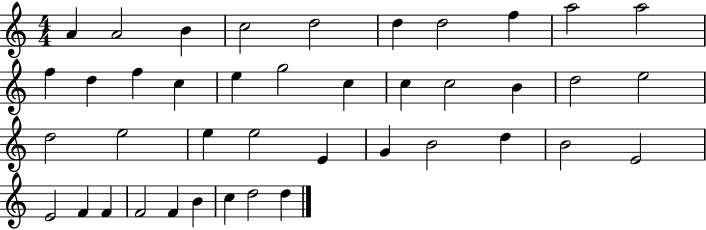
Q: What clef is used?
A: treble